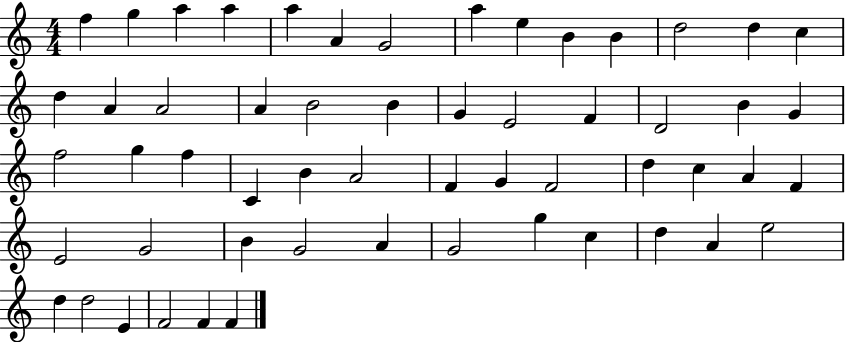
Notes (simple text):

F5/q G5/q A5/q A5/q A5/q A4/q G4/h A5/q E5/q B4/q B4/q D5/h D5/q C5/q D5/q A4/q A4/h A4/q B4/h B4/q G4/q E4/h F4/q D4/h B4/q G4/q F5/h G5/q F5/q C4/q B4/q A4/h F4/q G4/q F4/h D5/q C5/q A4/q F4/q E4/h G4/h B4/q G4/h A4/q G4/h G5/q C5/q D5/q A4/q E5/h D5/q D5/h E4/q F4/h F4/q F4/q